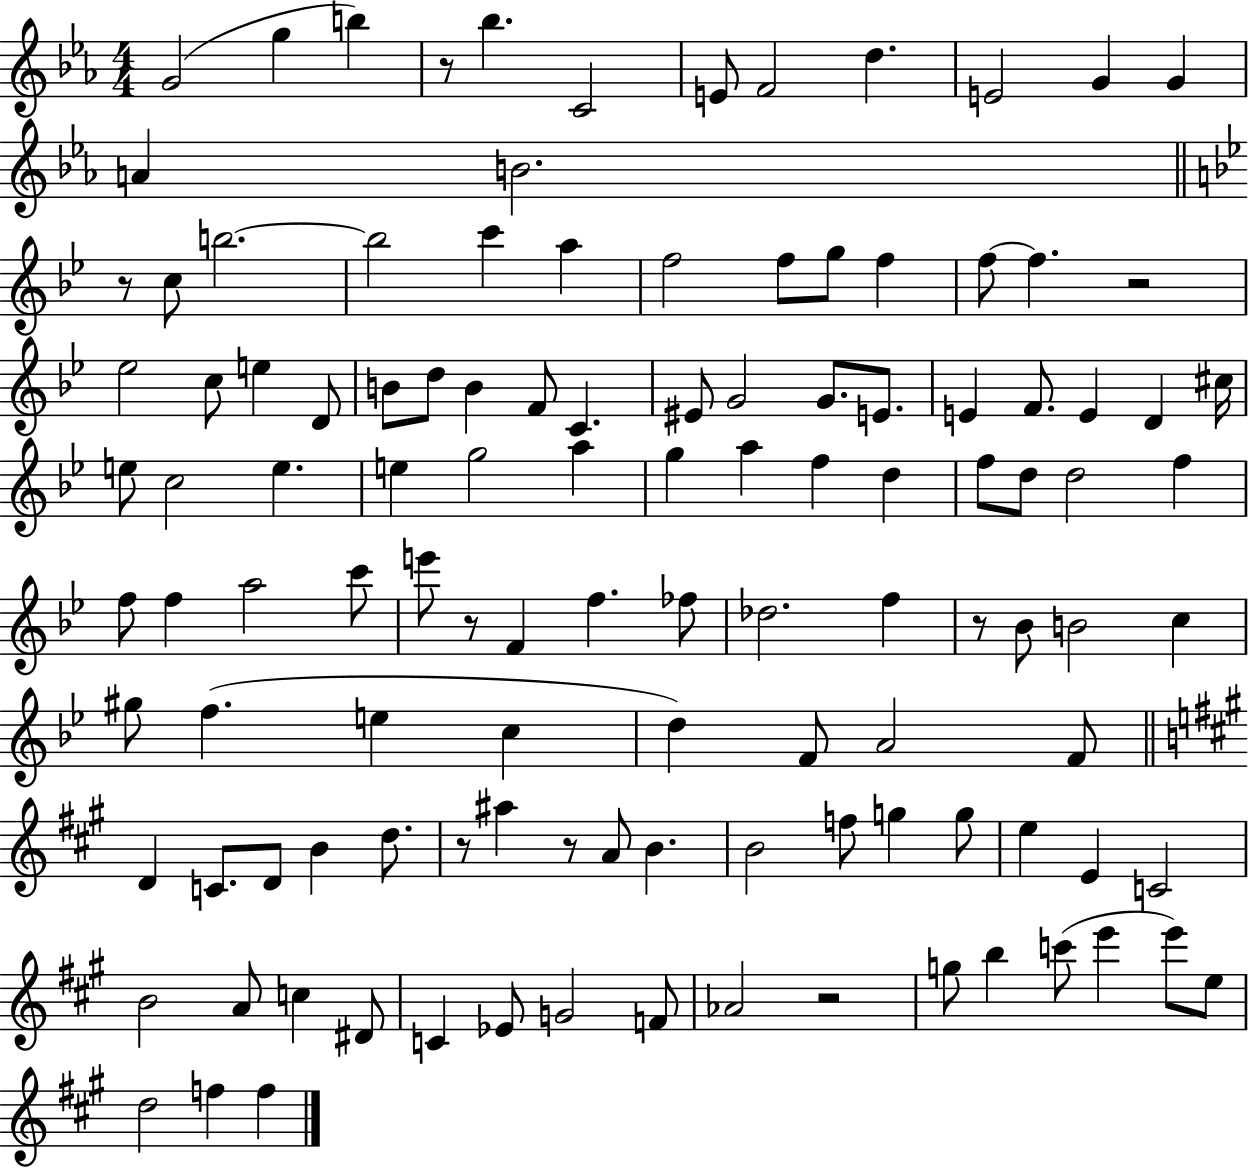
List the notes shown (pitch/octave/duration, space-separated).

G4/h G5/q B5/q R/e Bb5/q. C4/h E4/e F4/h D5/q. E4/h G4/q G4/q A4/q B4/h. R/e C5/e B5/h. B5/h C6/q A5/q F5/h F5/e G5/e F5/q F5/e F5/q. R/h Eb5/h C5/e E5/q D4/e B4/e D5/e B4/q F4/e C4/q. E#4/e G4/h G4/e. E4/e. E4/q F4/e. E4/q D4/q C#5/s E5/e C5/h E5/q. E5/q G5/h A5/q G5/q A5/q F5/q D5/q F5/e D5/e D5/h F5/q F5/e F5/q A5/h C6/e E6/e R/e F4/q F5/q. Fb5/e Db5/h. F5/q R/e Bb4/e B4/h C5/q G#5/e F5/q. E5/q C5/q D5/q F4/e A4/h F4/e D4/q C4/e. D4/e B4/q D5/e. R/e A#5/q R/e A4/e B4/q. B4/h F5/e G5/q G5/e E5/q E4/q C4/h B4/h A4/e C5/q D#4/e C4/q Eb4/e G4/h F4/e Ab4/h R/h G5/e B5/q C6/e E6/q E6/e E5/e D5/h F5/q F5/q